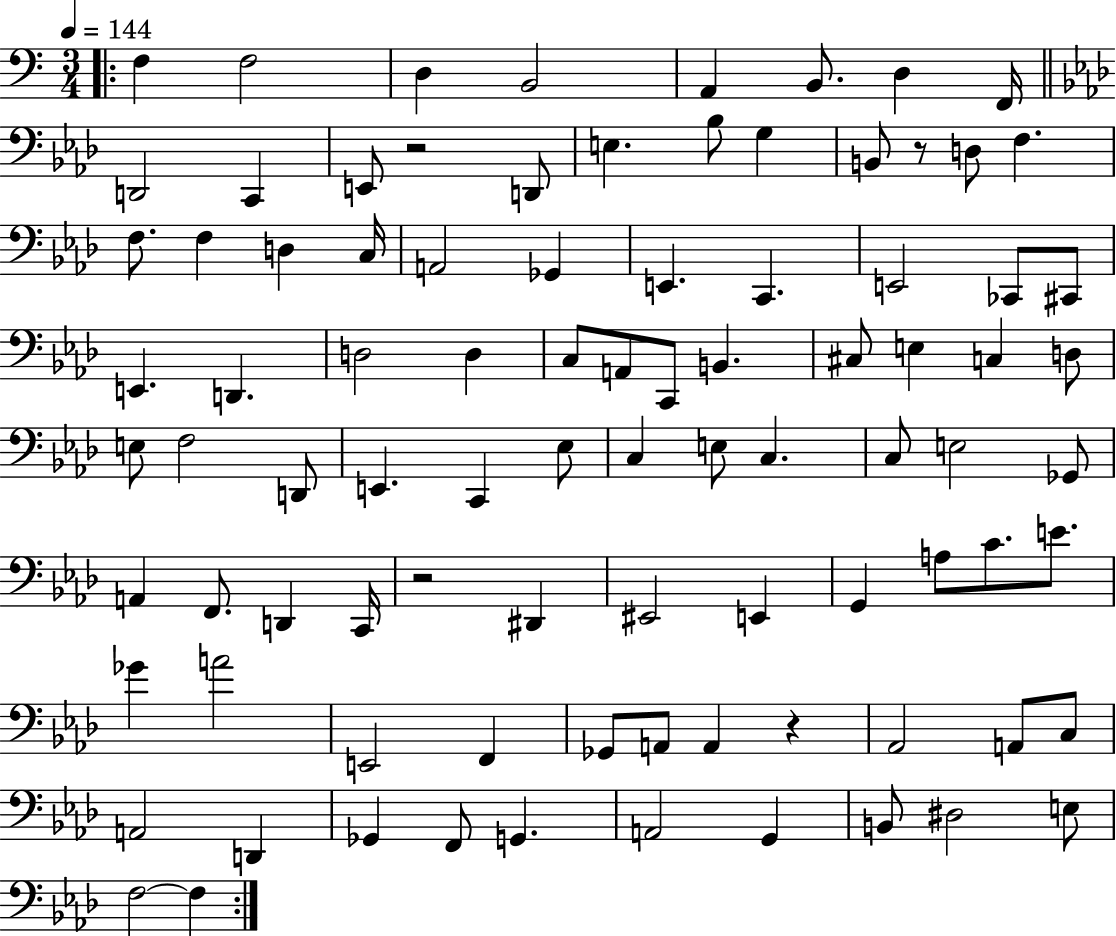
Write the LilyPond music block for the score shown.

{
  \clef bass
  \numericTimeSignature
  \time 3/4
  \key c \major
  \tempo 4 = 144
  \repeat volta 2 { \bar ".|:" f4 f2 | d4 b,2 | a,4 b,8. d4 f,16 | \bar "||" \break \key aes \major d,2 c,4 | e,8 r2 d,8 | e4. bes8 g4 | b,8 r8 d8 f4. | \break f8. f4 d4 c16 | a,2 ges,4 | e,4. c,4. | e,2 ces,8 cis,8 | \break e,4. d,4. | d2 d4 | c8 a,8 c,8 b,4. | cis8 e4 c4 d8 | \break e8 f2 d,8 | e,4. c,4 ees8 | c4 e8 c4. | c8 e2 ges,8 | \break a,4 f,8. d,4 c,16 | r2 dis,4 | eis,2 e,4 | g,4 a8 c'8. e'8. | \break ges'4 a'2 | e,2 f,4 | ges,8 a,8 a,4 r4 | aes,2 a,8 c8 | \break a,2 d,4 | ges,4 f,8 g,4. | a,2 g,4 | b,8 dis2 e8 | \break f2~ f4 | }
}